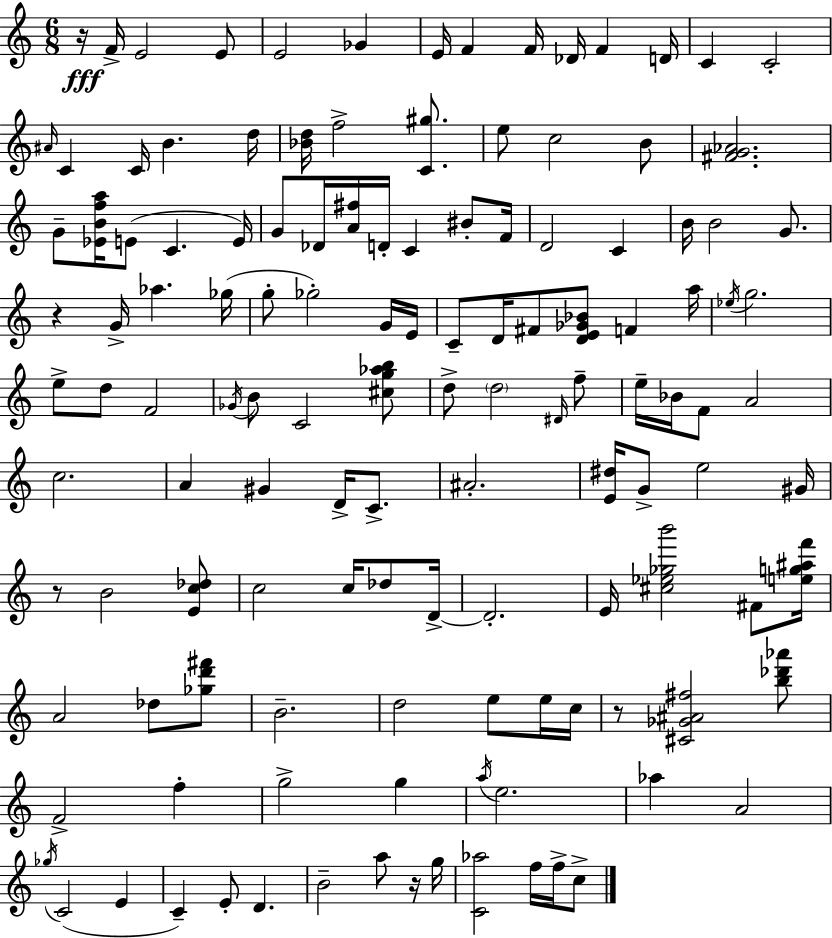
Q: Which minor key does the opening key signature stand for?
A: A minor